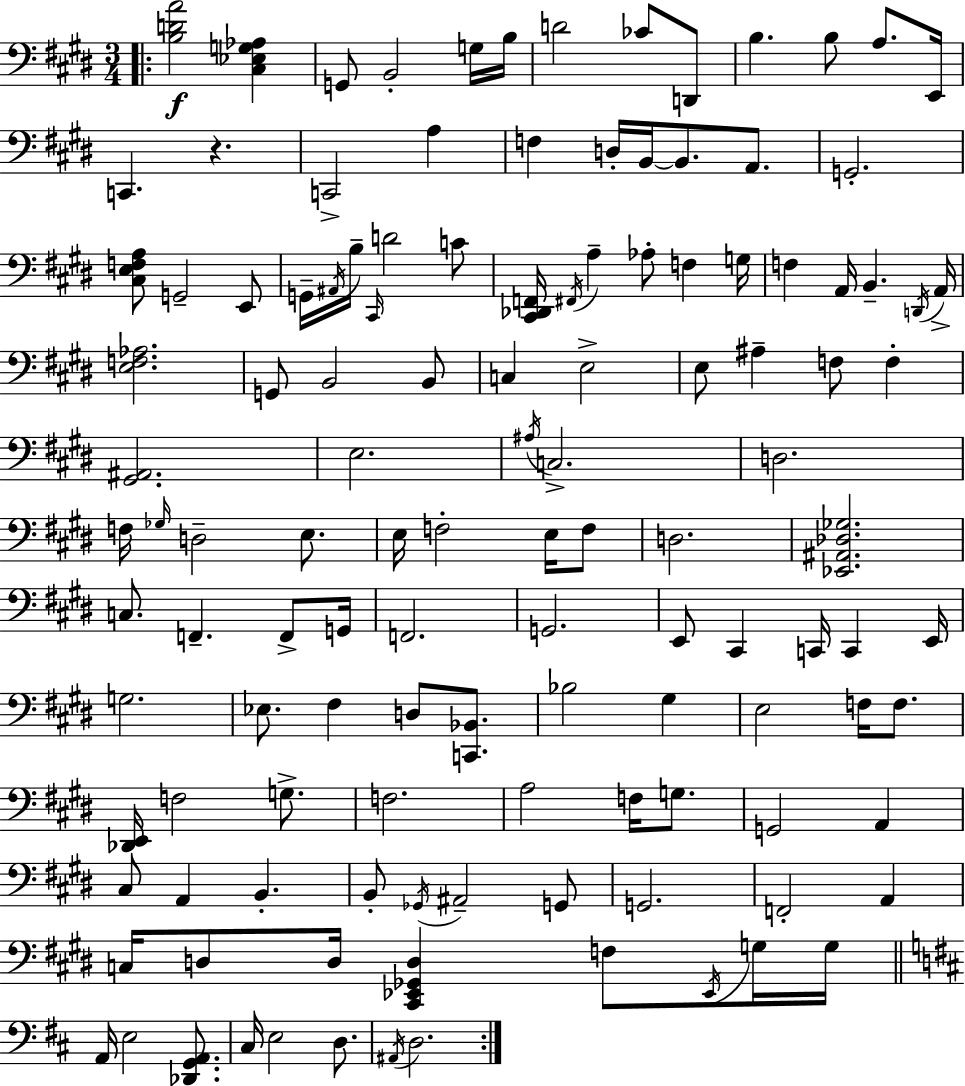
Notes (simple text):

[B3,D4,A4]/h [C#3,Eb3,G3,Ab3]/q G2/e B2/h G3/s B3/s D4/h Cb4/e D2/e B3/q. B3/e A3/e. E2/s C2/q. R/q. C2/h A3/q F3/q D3/s B2/s B2/e. A2/e. G2/h. [C#3,E3,F3,A3]/e G2/h E2/e G2/s {A#2/s} B3/s {C#2/s} D4/h C4/e [C#2,Db2,F2]/s {F#2/s} A3/q Ab3/e F3/q G3/s F3/q A2/s B2/q. {D2/s} A2/s [E3,F3,Ab3]/h. G2/e B2/h B2/e C3/q E3/h E3/e A#3/q F3/e F3/q [G#2,A#2]/h. E3/h. {A#3/s} C3/h. D3/h. F3/s {Gb3/s} D3/h E3/e. E3/s F3/h E3/s F3/e D3/h. [Eb2,A#2,Db3,Gb3]/h. C3/e. F2/q. F2/e G2/s F2/h. G2/h. E2/e C#2/q C2/s C2/q E2/s G3/h. Eb3/e. F#3/q D3/e [C2,Bb2]/e. Bb3/h G#3/q E3/h F3/s F3/e. [Db2,E2]/s F3/h G3/e. F3/h. A3/h F3/s G3/e. G2/h A2/q C#3/e A2/q B2/q. B2/e {Gb2/s} A#2/h G2/e G2/h. F2/h A2/q C3/s D3/e D3/s [C#2,Eb2,Gb2,D3]/q F3/e {Eb2/s} G3/s G3/s A2/s E3/h [Db2,G2,A2]/e. C#3/s E3/h D3/e. {A#2/s} D3/h.